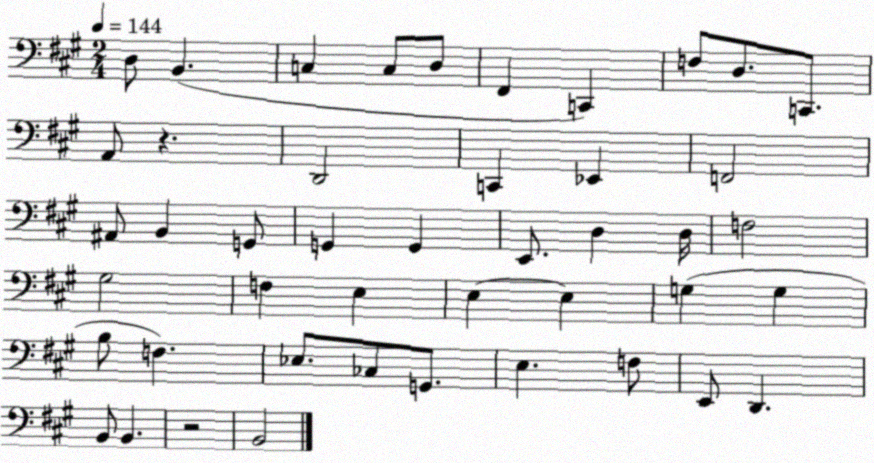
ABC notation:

X:1
T:
M:2/4
L:1/8
Q:1/4=144
K:A clef=bass
D, (B,,3 | =C,2 =C, D, | F,,2 =C,,2) | =F, D,3/2 =C,,3/2 |
A,, z3 | D,,4 | =C,,2 _E,,2 | =F,,4 |
^A,, B,,2 =G,, | =G,,2 =G,,2 | E,,3/2 D,2 D,/2 | =F,4 |
G,4 | =F,2 E,2 | E,2- E,2 | (=G,2 =G,2 |
B, =F,3) | _E,3/2 _C, =G,,3/2 | E,3 =F, | E,, D,,3 |
B,, B,,3 | z4 | B,,4 |]